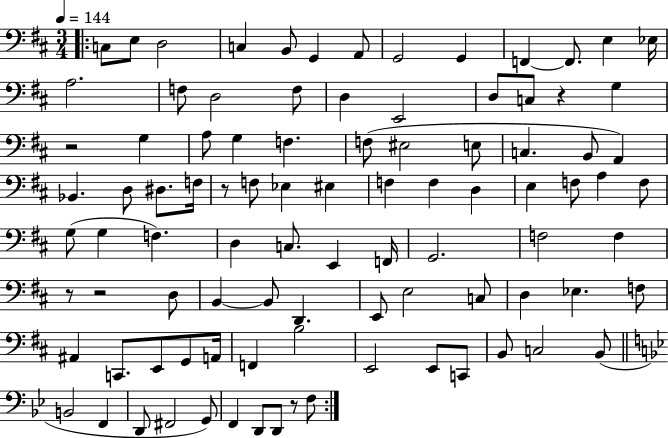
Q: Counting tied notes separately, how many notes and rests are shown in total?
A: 94